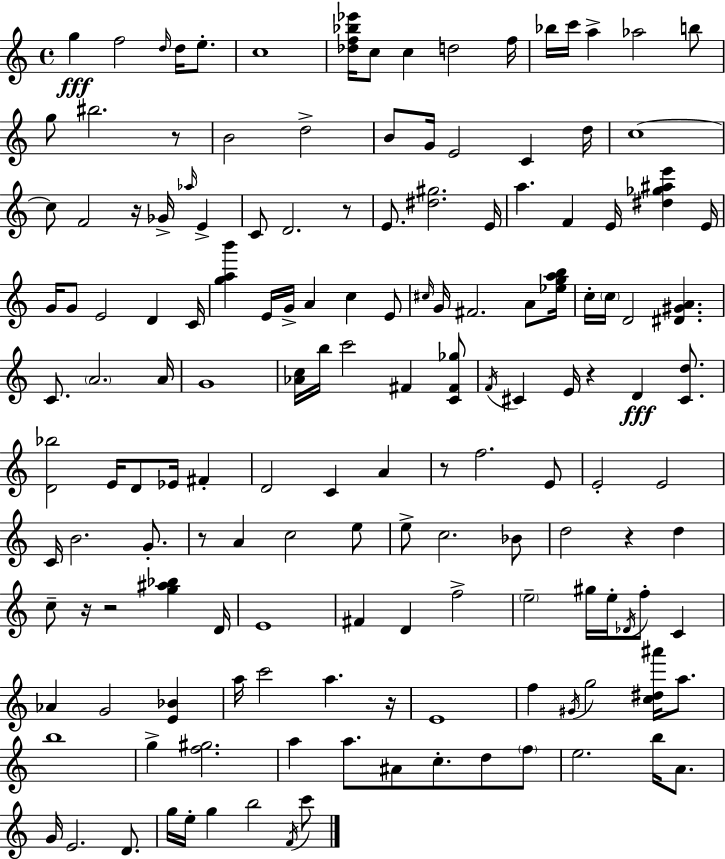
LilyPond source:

{
  \clef treble
  \time 4/4
  \defaultTimeSignature
  \key a \minor
  g''4\fff f''2 \grace { d''16 } d''16 e''8.-. | c''1 | <des'' f'' bes'' ees'''>16 c''8 c''4 d''2 f''16 | bes''16 c'''16 a''4-> aes''2 b''8 | \break g''8 bis''2. r8 | b'2 d''2-> | b'8 g'16 e'2 c'4 d''16 | c''1~ | \break c''8 f'2 r16 ges'16-> \grace { aes''16 } e'4-> | c'8 d'2. r8 | e'8. <dis'' gis''>2. e'16 | a''4. f'4 e'16 <dis'' ges'' ais'' e'''>4 e'16 | \break g'16 g'8 e'2 d'4 c'16 | <g'' a'' b'''>4 e'16 g'16-> a'4 c''4 e'8 | \grace { cis''16 } g'16 fis'2. a'8 <ees'' g'' a'' b''>16 | c''16-. \parenthesize c''16 d'2 <dis' gis' a'>4. | \break c'8. \parenthesize a'2. a'16 | g'1 | <aes' c''>16 b''16 c'''2 fis'4 <c' fis' ges''>8 | \acciaccatura { f'16 } cis'4 e'16 r4 d'4\fff <cis' d''>8. | \break <d' bes''>2 e'16 d'8 ees'16 fis'4-. | d'2 c'4 a'4 | r8 f''2. e'8 | e'2-. e'2 | \break c'16 b'2. g'8.-. | r8 a'4 c''2 e''8 | e''8-> c''2. bes'8 | d''2 r4 d''4 | \break c''8-- r16 r2 <g'' ais'' bes''>4 d'16 | e'1 | fis'4 d'4 f''2-> | \parenthesize e''2-- gis''16 e''16-. \acciaccatura { des'16 } f''8-. c'4 | \break aes'4 g'2 <e' bes'>4 | a''16 c'''2 a''4. r16 | e'1 | f''4 \acciaccatura { gis'16 } g''2 <c'' dis'' ais'''>16 a''8. | \break b''1 | g''4-> <f'' gis''>2. | a''4 a''8. ais'8 c''8.-. d''8 \parenthesize f''8 | e''2. b''16 a'8. | \break g'16 e'2. d'8. | g''16 e''16-. g''4 b''2 \acciaccatura { f'16 } c'''8 | \bar "|."
}